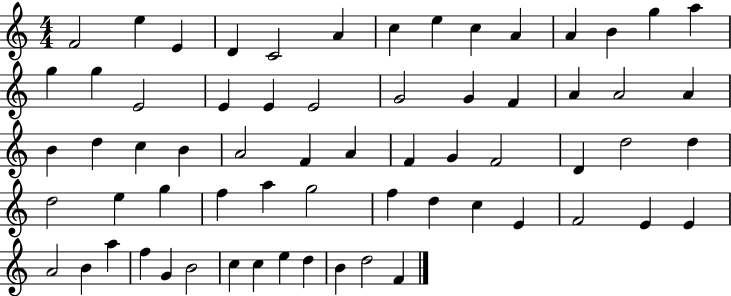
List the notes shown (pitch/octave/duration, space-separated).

F4/h E5/q E4/q D4/q C4/h A4/q C5/q E5/q C5/q A4/q A4/q B4/q G5/q A5/q G5/q G5/q E4/h E4/q E4/q E4/h G4/h G4/q F4/q A4/q A4/h A4/q B4/q D5/q C5/q B4/q A4/h F4/q A4/q F4/q G4/q F4/h D4/q D5/h D5/q D5/h E5/q G5/q F5/q A5/q G5/h F5/q D5/q C5/q E4/q F4/h E4/q E4/q A4/h B4/q A5/q F5/q G4/q B4/h C5/q C5/q E5/q D5/q B4/q D5/h F4/q